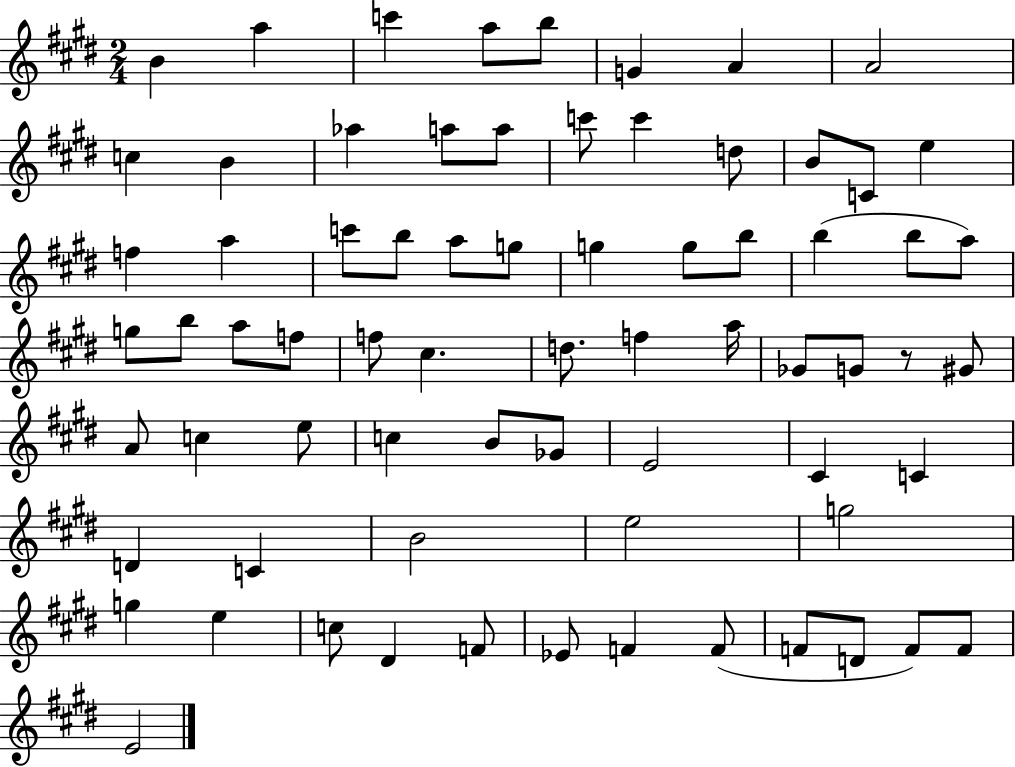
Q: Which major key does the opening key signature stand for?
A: E major